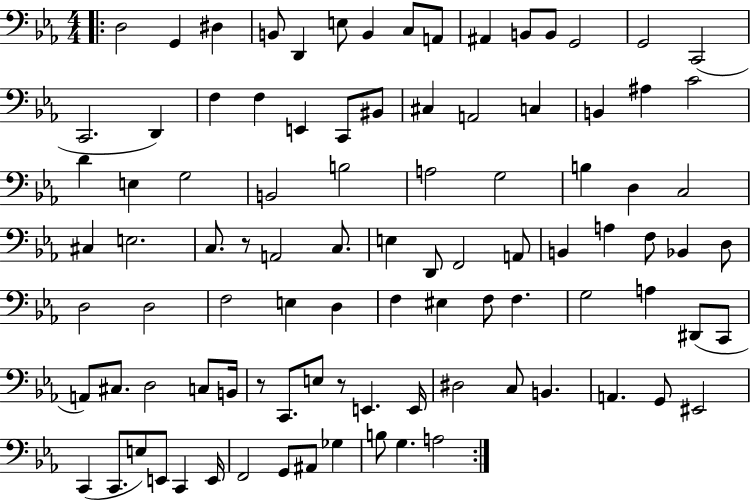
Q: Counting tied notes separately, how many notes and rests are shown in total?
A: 96